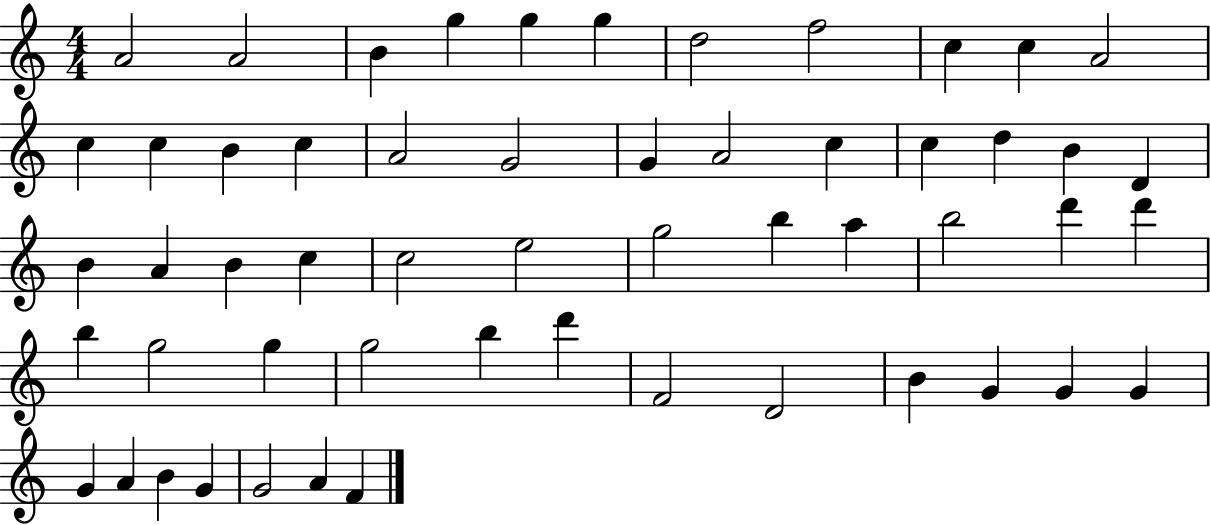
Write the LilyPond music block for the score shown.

{
  \clef treble
  \numericTimeSignature
  \time 4/4
  \key c \major
  a'2 a'2 | b'4 g''4 g''4 g''4 | d''2 f''2 | c''4 c''4 a'2 | \break c''4 c''4 b'4 c''4 | a'2 g'2 | g'4 a'2 c''4 | c''4 d''4 b'4 d'4 | \break b'4 a'4 b'4 c''4 | c''2 e''2 | g''2 b''4 a''4 | b''2 d'''4 d'''4 | \break b''4 g''2 g''4 | g''2 b''4 d'''4 | f'2 d'2 | b'4 g'4 g'4 g'4 | \break g'4 a'4 b'4 g'4 | g'2 a'4 f'4 | \bar "|."
}